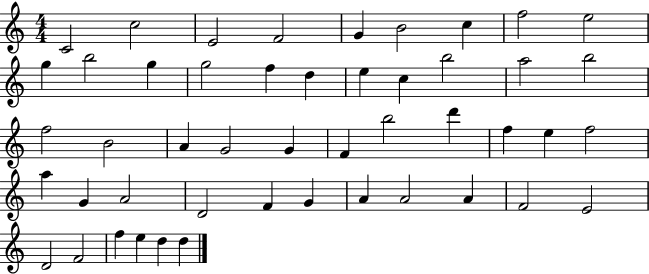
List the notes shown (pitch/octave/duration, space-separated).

C4/h C5/h E4/h F4/h G4/q B4/h C5/q F5/h E5/h G5/q B5/h G5/q G5/h F5/q D5/q E5/q C5/q B5/h A5/h B5/h F5/h B4/h A4/q G4/h G4/q F4/q B5/h D6/q F5/q E5/q F5/h A5/q G4/q A4/h D4/h F4/q G4/q A4/q A4/h A4/q F4/h E4/h D4/h F4/h F5/q E5/q D5/q D5/q